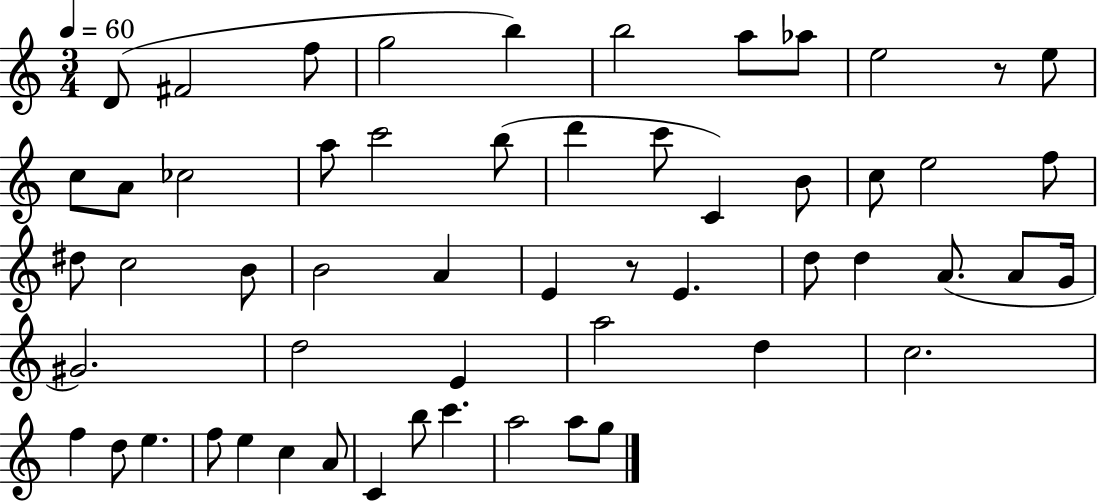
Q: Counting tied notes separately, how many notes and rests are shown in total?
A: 56